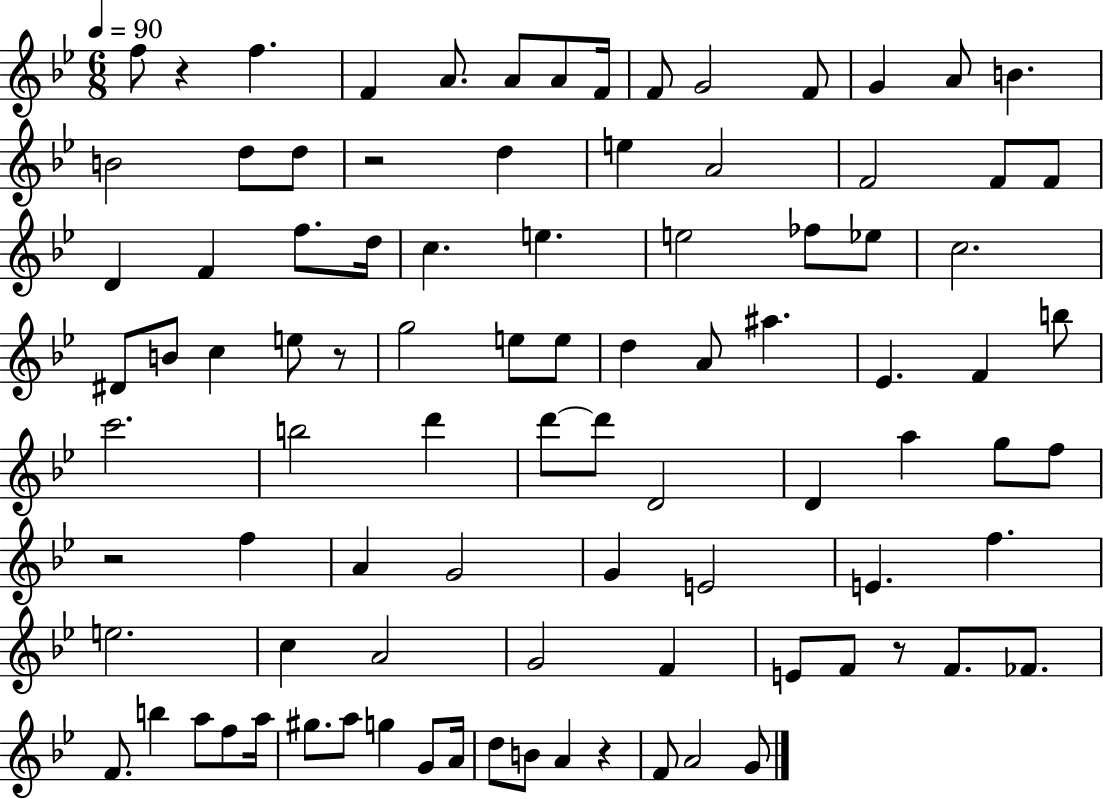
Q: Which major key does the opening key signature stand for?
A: Bb major